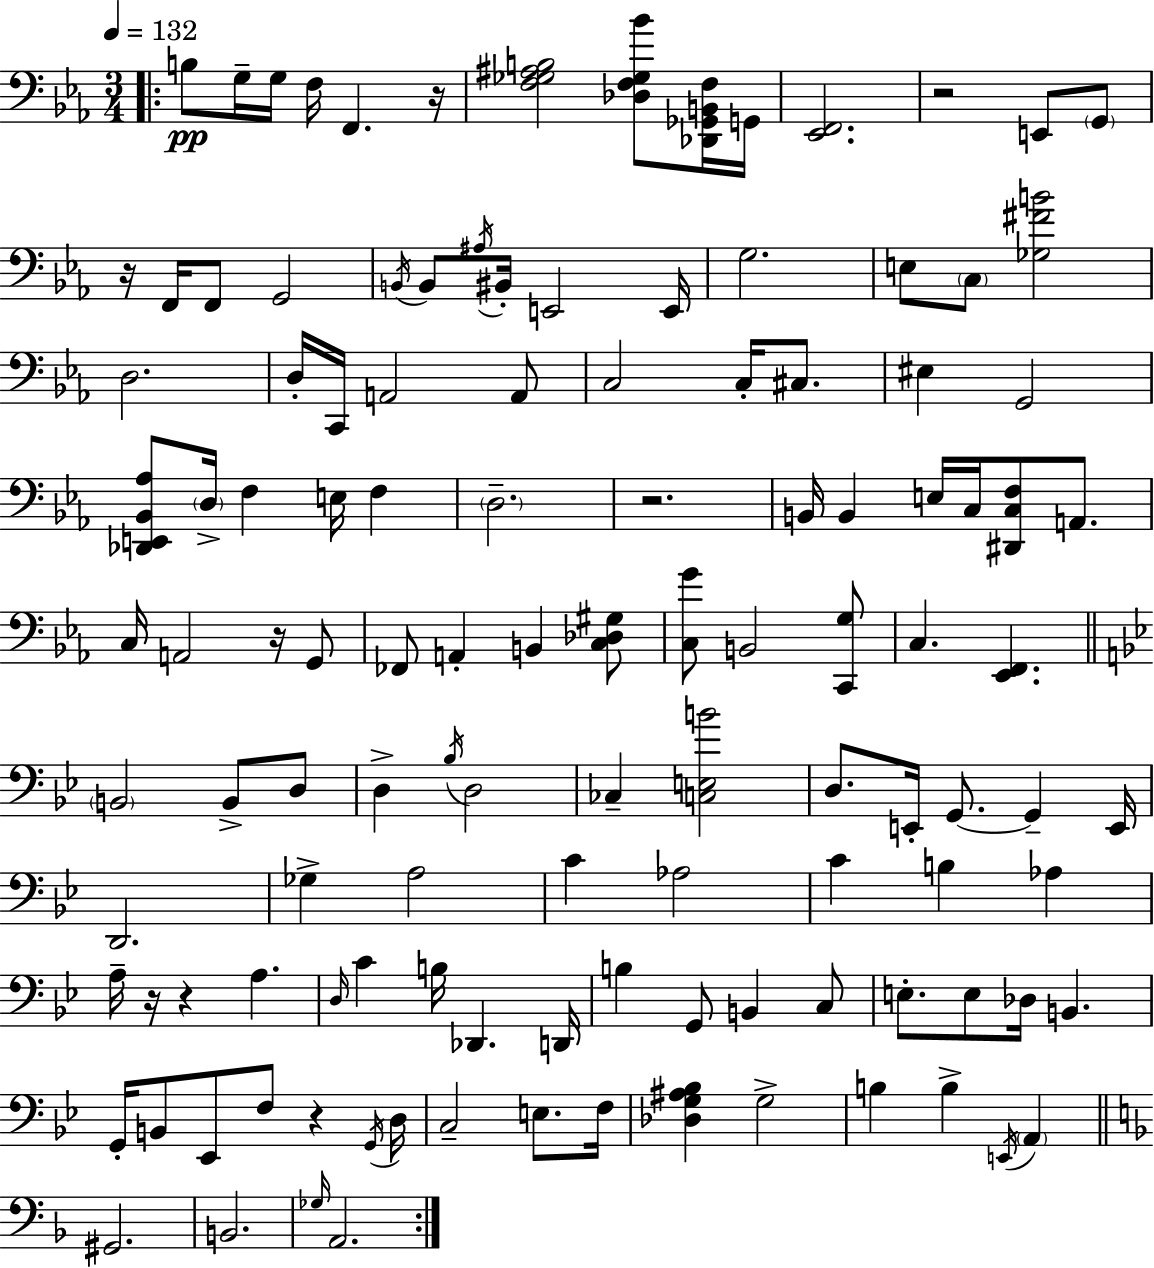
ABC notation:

X:1
T:
M:3/4
L:1/8
Q:1/4=132
K:Cm clef=bass
|: !pp!=B, !tenuto!G,/2 G,/2 F,/2 F,,3 z/2 | [F,_G,^A,=B,]4 [_D,F,_G,_B] [_D,,_G,,=B,,F,]/2 =G,,/2 | [E,,F,,]6 | z4 =E,, G,, |
z/2 F,,/2 F,, G,,4 | {/=B,,/2} =B,, {/^A,/2} .^B,,/2 =E,,4 =E,,/2 | G,6 | =E, C, [_G,^F=B]4 |
D,6 | .D,/2 C,,/2 =A,,4 =A,, | C,4 .C,/2 ^C,3/2 | ^E,2 G,,4 |
[_D,,=E,,B,,A,] !accent!=D,/2 F,2 =E,/2 F,2 | !tenuto!D,6 | z6 | =B,,/2 =B,,2 =E,/2 C,/2 [^D,,C,F,] =A,,3/2 |
C,/2 =A,,4 z/2 G,, | _F,, .=A,,2 =B,,2 [C,_D,^G,] | [C,G] =B,,4 [C,,G,] | C,3 [E,,F,,]3 ||
K:Gm clef=bass
=B,,4 !accent!=B,, D, | !accent!D,2 {/B,/2} D,4 | !tenuto!_C,2 [=C,=E,=B]4 | D,3/2 .=E,,/2 G,,3/2- !tenuto!G,,2 =E,,/2 |
D,,6 | !accent!_G,2 A,4 | C2 _A,4 | C2 =B,2 _A,2 |
!tenuto!A,/2 z/2 z2 A,3 | {D,/2} C2 =B,/2 _D,,3 =D,,/2 | =B,2 G,, =B,,2 C, | .=E,3/2 =E, _D,/2 =B,,3 |
.G,,/2 =B,, E,, F, z2 {/G,,/2} D,/2 | !tenuto!C,4 =E,3/2 F,/2 | [_D,G,^A,B,]2 !accent!G,4 | =B,2 !accent!=B,2 {/=E,,/2} A,,2 ||
K:Dm clef=bass
^G,,6 | =B,,6 | {_G,/2} A,,6 :|